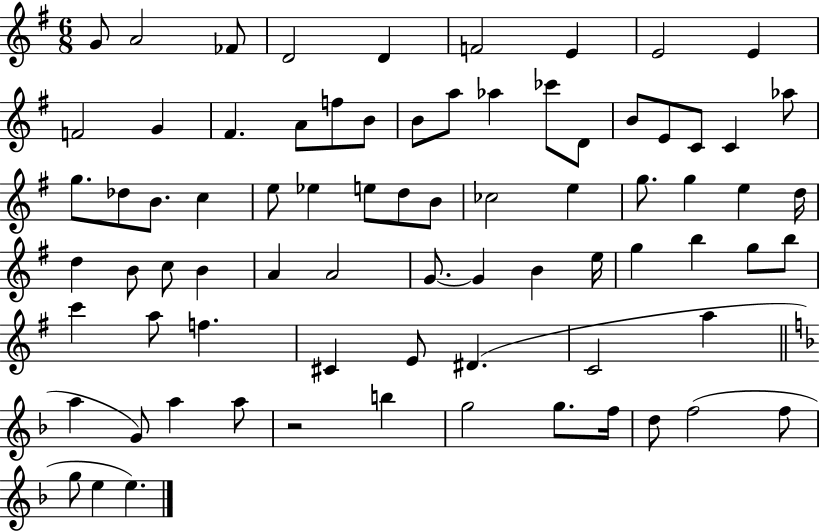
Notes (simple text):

G4/e A4/h Fb4/e D4/h D4/q F4/h E4/q E4/h E4/q F4/h G4/q F#4/q. A4/e F5/e B4/e B4/e A5/e Ab5/q Cb6/e D4/e B4/e E4/e C4/e C4/q Ab5/e G5/e. Db5/e B4/e. C5/q E5/e Eb5/q E5/e D5/e B4/e Cb5/h E5/q G5/e. G5/q E5/q D5/s D5/q B4/e C5/e B4/q A4/q A4/h G4/e. G4/q B4/q E5/s G5/q B5/q G5/e B5/e C6/q A5/e F5/q. C#4/q E4/e D#4/q. C4/h A5/q A5/q G4/e A5/q A5/e R/h B5/q G5/h G5/e. F5/s D5/e F5/h F5/e G5/e E5/q E5/q.